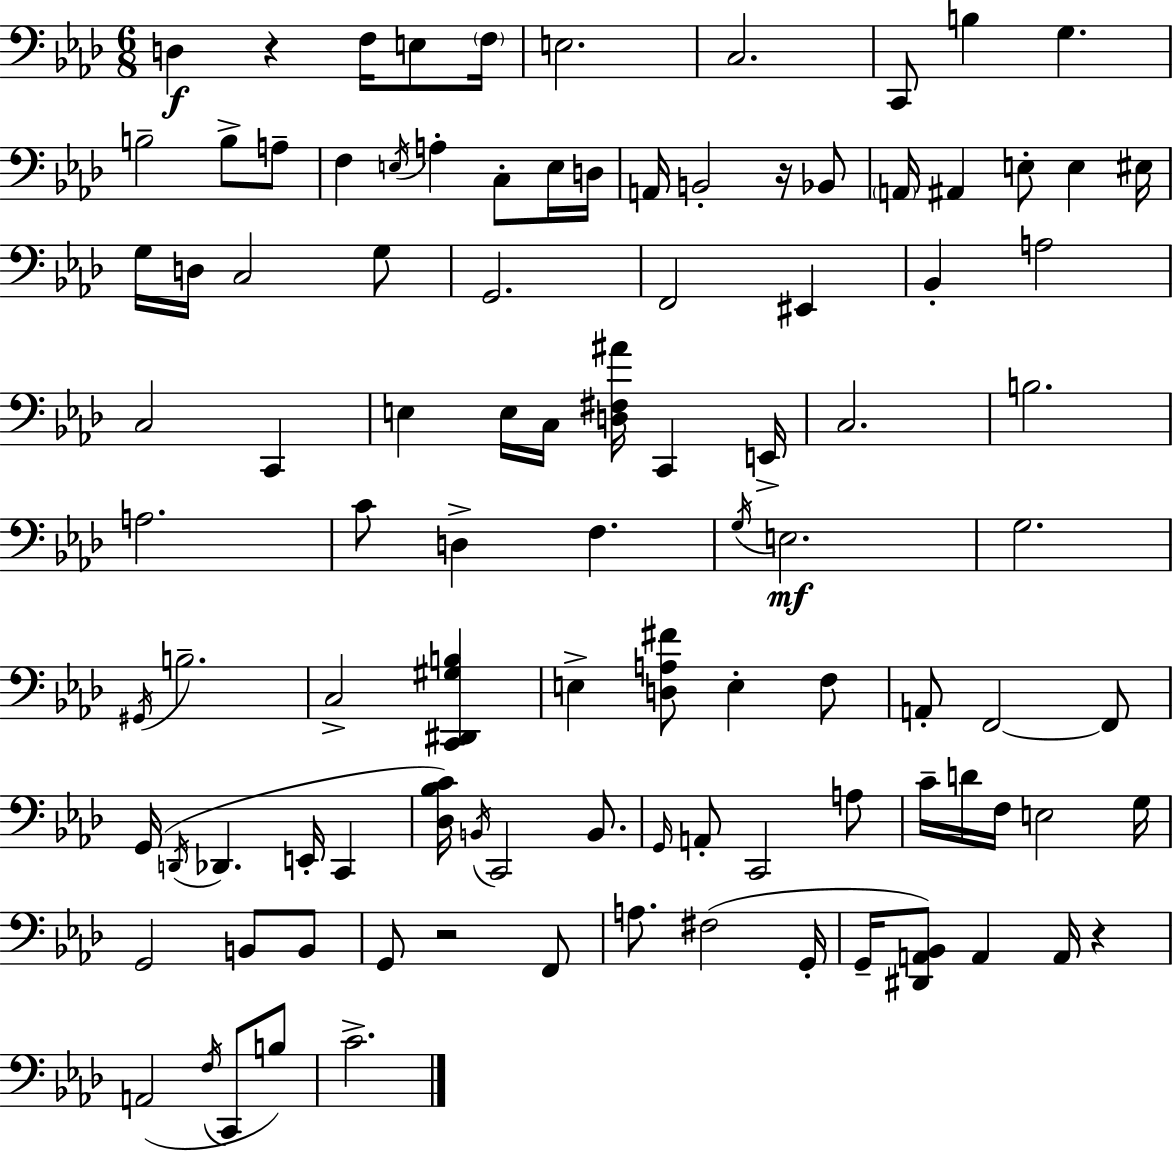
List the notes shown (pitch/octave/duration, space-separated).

D3/q R/q F3/s E3/e F3/s E3/h. C3/h. C2/e B3/q G3/q. B3/h B3/e A3/e F3/q {E3/s} A3/q C3/e E3/s D3/s A2/s B2/h R/s Bb2/e A2/s A#2/q E3/e E3/q E#3/s G3/s D3/s C3/h G3/e G2/h. F2/h E#2/q Bb2/q A3/h C3/h C2/q E3/q E3/s C3/s [D3,F#3,A#4]/s C2/q E2/s C3/h. B3/h. A3/h. C4/e D3/q F3/q. {G3/s} E3/h. G3/h. {G#2/s} B3/h. C3/h [C2,D#2,G#3,B3]/q E3/q [D3,A3,F#4]/e E3/q F3/e A2/e F2/h F2/e G2/s {D2/s} Db2/q. E2/s C2/q [Db3,Bb3,C4]/s {B2/s} C2/h B2/e. {G2/s} A2/e C2/h A3/e C4/s D4/s F3/s E3/h G3/s G2/h B2/e B2/e G2/e R/h F2/e A3/e. F#3/h G2/s G2/s [D#2,A2,Bb2]/e A2/q A2/s R/q A2/h {F3/s} C2/e B3/e C4/h.